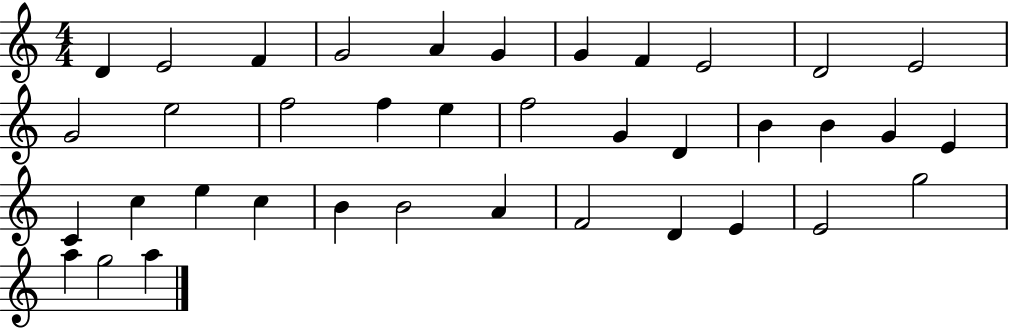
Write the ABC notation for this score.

X:1
T:
M:4/4
L:1/8
K:C
D2 E4 F2 | G4 A2 G2 | G2 F2 E4 | D4 E4 |
G4 e4 | f4 f2 e2 | f4 G2 D2 | B2 B2 G2 E2 |
C2 c2 e2 c2 | B2 B4 A2 | F4 D2 E2 | E4 g4 |
a2 g4 a2 |]